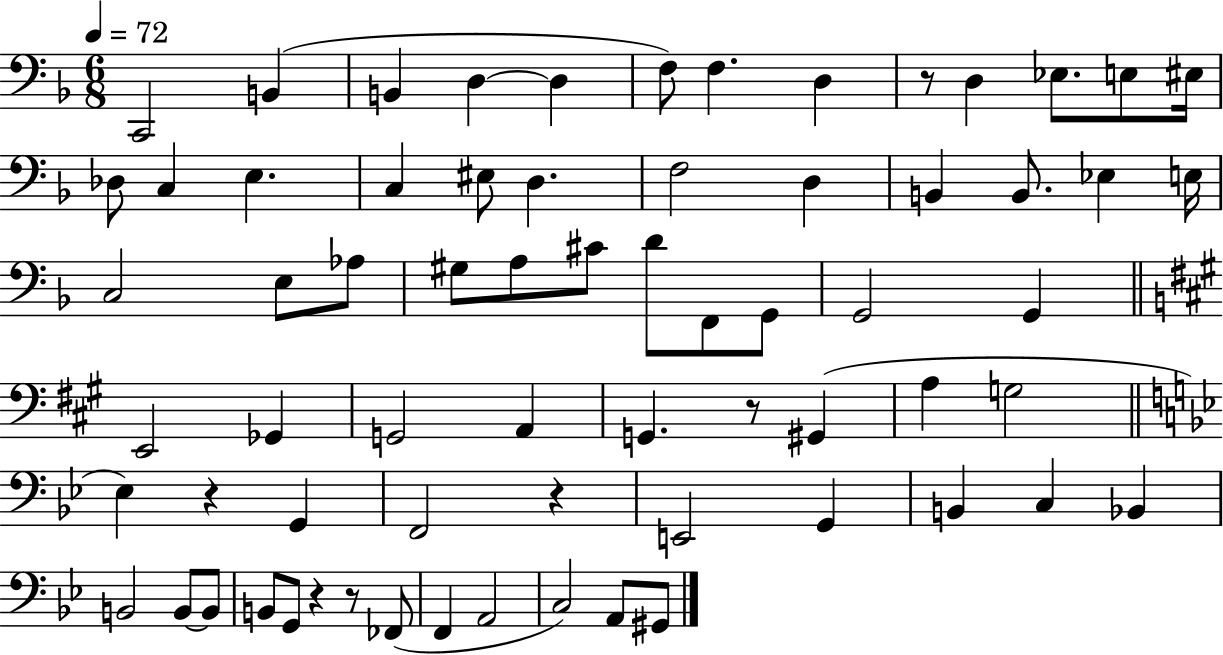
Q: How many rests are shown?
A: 6